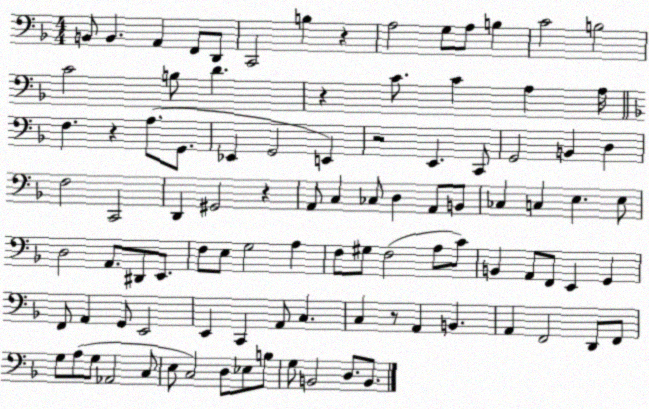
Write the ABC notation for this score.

X:1
T:
M:4/4
L:1/8
K:F clef=bass
=B,, =B,,3 A,,2 F,, D,, | C,,4 =B,2 z2 | A,4 G, A, =B,2 | C4 =B,4 |
C4 =B, D3 | z2 C3/2 C2 A,2 A,/2 ||
K:Dm clef=bass
F,3 z2 (A,3/2 G,,3/2 | _E,,2 G,,4 =E,,2) | z4 E,,3 C,, | G,,4 =B,,2 D,2 |
F,4 C,,4 | D,,2 ^G,,4 z2 | A,, C,2 _C, D,2 A,, =B,, | _C,2 =C,2 E,3 E, |
D,4 A,,3/2 ^D,, E,,3/2 | F, E, G,4 A,2 | F, ^G, (F,4 A, C) | =B,,2 A,, F,, E,,2 G,,2 |
F,, A,,2 G,, E,,4 | E,,2 C,,2 A,, C,3 | C,2 z A,,2 =B,,3 | A,,2 F,,4 D,, F,, |
G, (A, G, _A,,4 C, | E, C,4) D, _E, =B, | G, =B,,4 D,3/2 =B,,3/2 |]